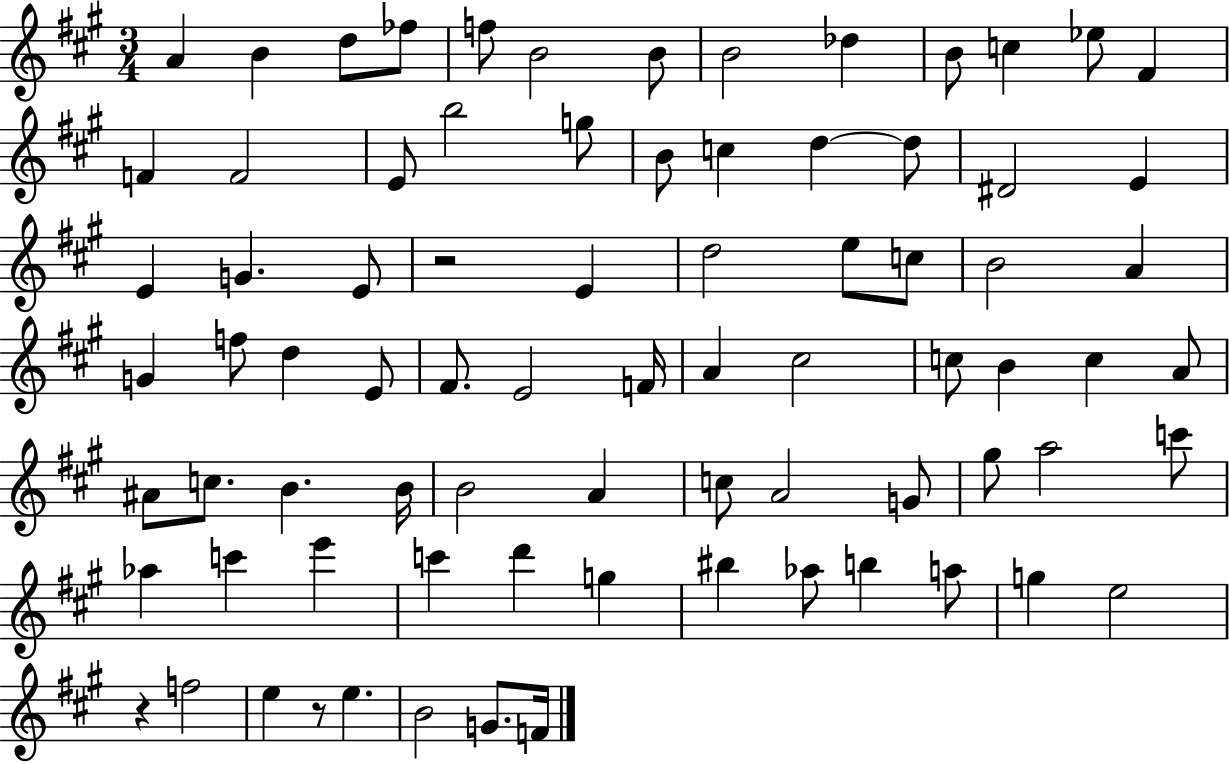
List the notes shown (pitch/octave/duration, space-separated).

A4/q B4/q D5/e Fb5/e F5/e B4/h B4/e B4/h Db5/q B4/e C5/q Eb5/e F#4/q F4/q F4/h E4/e B5/h G5/e B4/e C5/q D5/q D5/e D#4/h E4/q E4/q G4/q. E4/e R/h E4/q D5/h E5/e C5/e B4/h A4/q G4/q F5/e D5/q E4/e F#4/e. E4/h F4/s A4/q C#5/h C5/e B4/q C5/q A4/e A#4/e C5/e. B4/q. B4/s B4/h A4/q C5/e A4/h G4/e G#5/e A5/h C6/e Ab5/q C6/q E6/q C6/q D6/q G5/q B#5/q Ab5/e B5/q A5/e G5/q E5/h R/q F5/h E5/q R/e E5/q. B4/h G4/e. F4/s